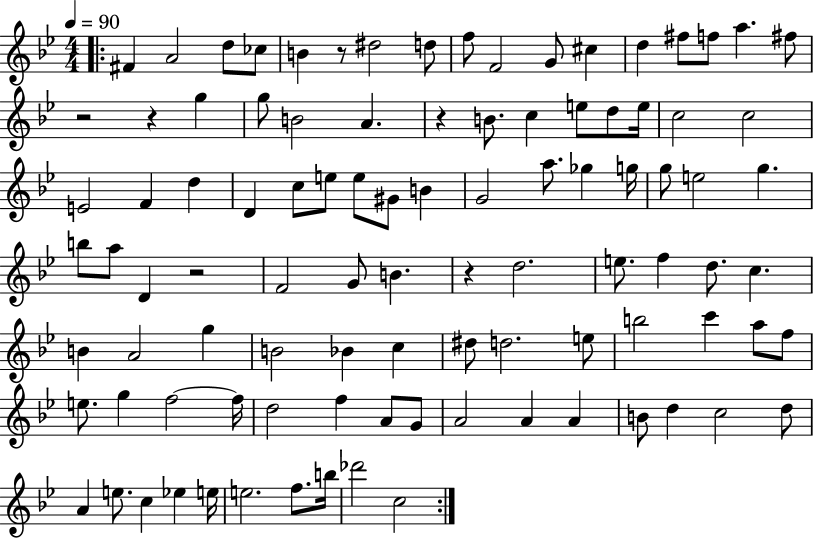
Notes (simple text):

F#4/q A4/h D5/e Cb5/e B4/q R/e D#5/h D5/e F5/e F4/h G4/e C#5/q D5/q F#5/e F5/e A5/q. F#5/e R/h R/q G5/q G5/e B4/h A4/q. R/q B4/e. C5/q E5/e D5/e E5/s C5/h C5/h E4/h F4/q D5/q D4/q C5/e E5/e E5/e G#4/e B4/q G4/h A5/e. Gb5/q G5/s G5/e E5/h G5/q. B5/e A5/e D4/q R/h F4/h G4/e B4/q. R/q D5/h. E5/e. F5/q D5/e. C5/q. B4/q A4/h G5/q B4/h Bb4/q C5/q D#5/e D5/h. E5/e B5/h C6/q A5/e F5/e E5/e. G5/q F5/h F5/s D5/h F5/q A4/e G4/e A4/h A4/q A4/q B4/e D5/q C5/h D5/e A4/q E5/e. C5/q Eb5/q E5/s E5/h. F5/e. B5/s Db6/h C5/h